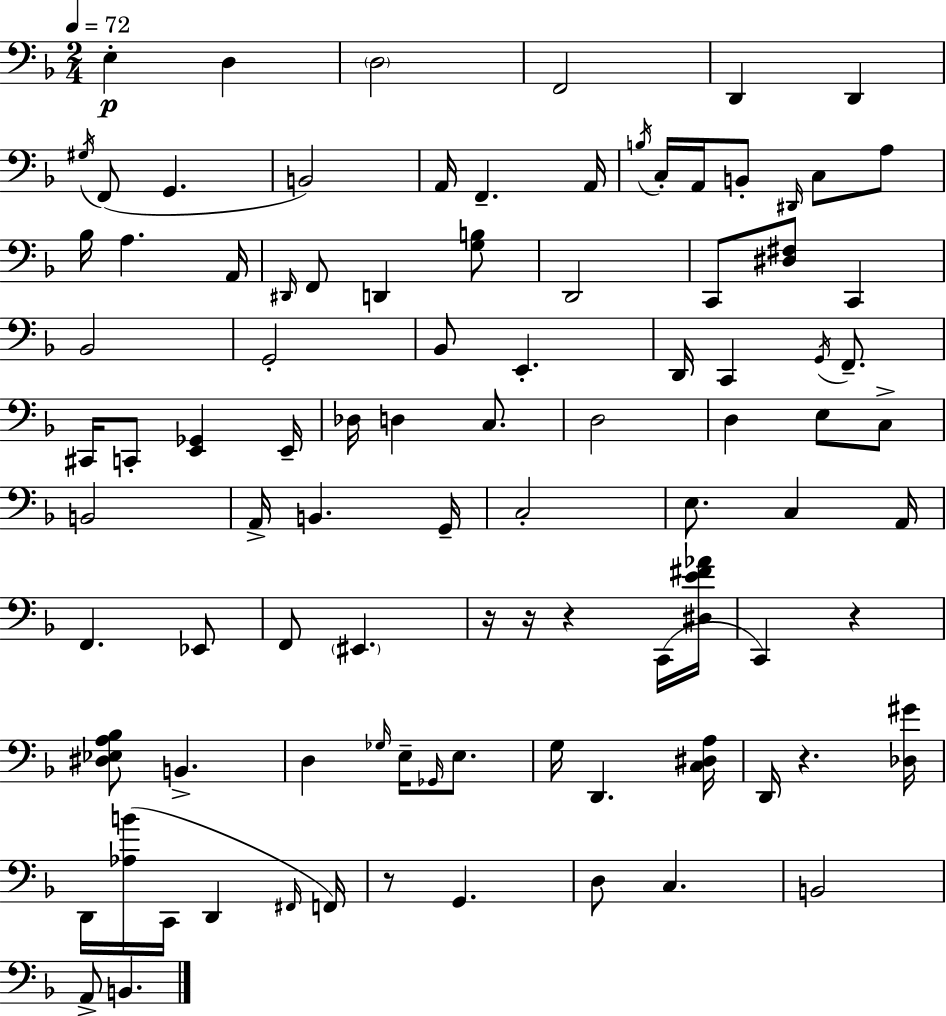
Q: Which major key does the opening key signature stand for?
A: F major